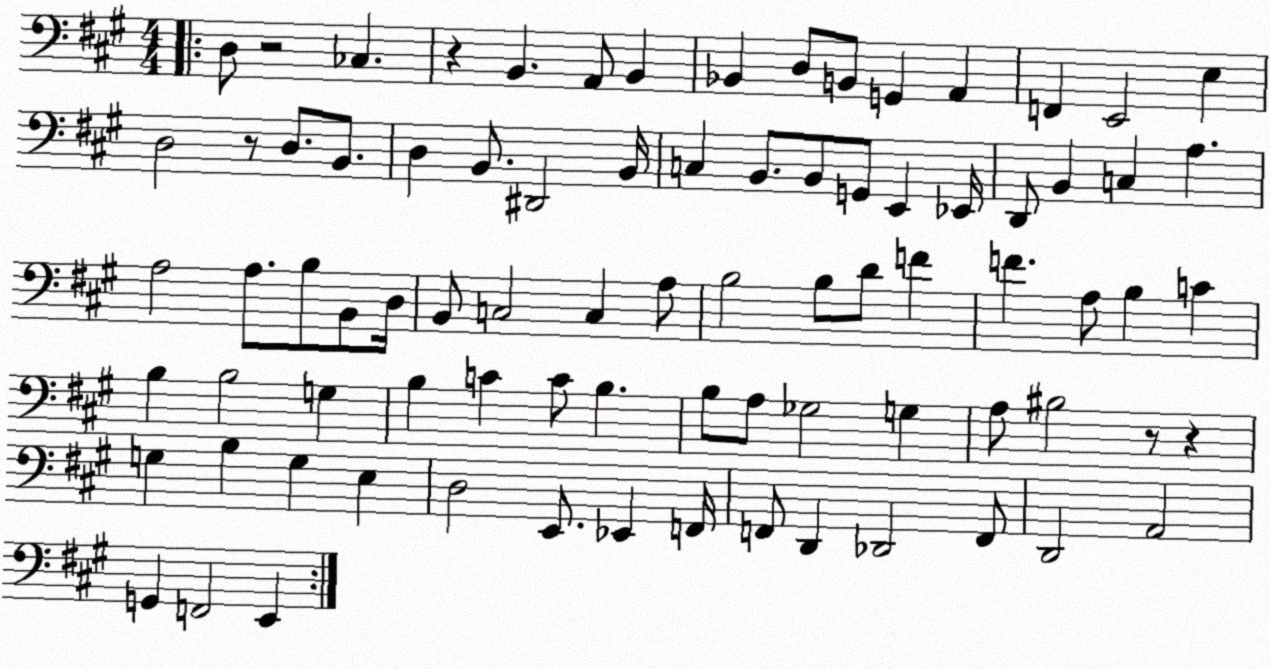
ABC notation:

X:1
T:
M:4/4
L:1/8
K:A clef=bass
|: D, z4 _C,3 | z2 B,,3 A,, B,,2 | _B,,2 D, =B,, =G,,2 A,,2 | =F,,2 E,,4 E,2 |
D,4 z D,3/2 B,,3/2 | D,2 B,,3/2 ^D,,4 B,,/2 | =C,2 B,,3/2 B,, =G,, E,,2 _E,,/2 | D,, B,,2 =C,2 A,3 |
A,4 A,3/2 B, B,, D,/2 | B,, =C,4 =C,2 A, | B,4 B, D =F2 | =F3 A, B,2 =C2 |
B,2 B,4 =G,2 | B,2 =C2 =C B,3 | B, A, _G,4 =G,2 | A, ^B,4 z z2 |
=G,2 B,2 =G,2 E,2 | D,4 E,,3/2 _E,,2 =F,,/2 | =F,, D,,2 _D,,4 =F,, | D,,4 A,,4 |
=G,,2 =F,,4 E,,2 :|